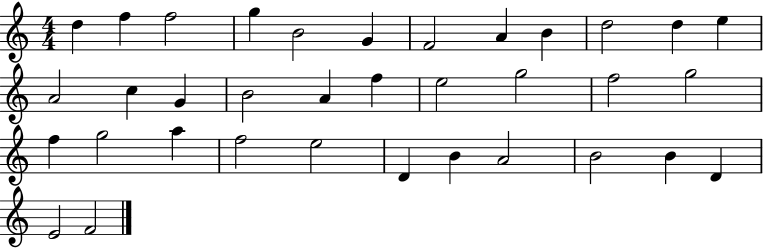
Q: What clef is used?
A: treble